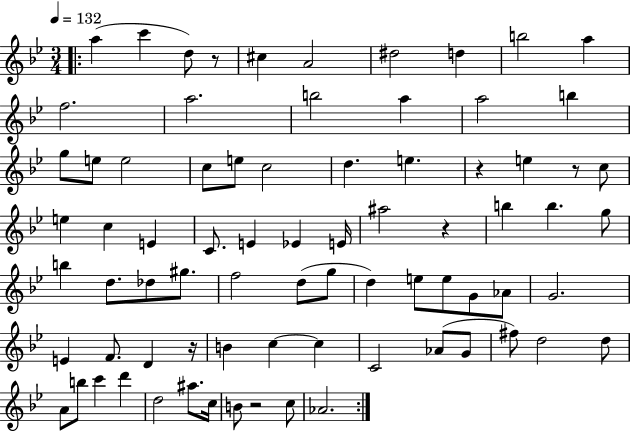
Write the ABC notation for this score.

X:1
T:
M:3/4
L:1/8
Q:1/4=132
K:Bb
|: (a2 c'2 d) z | ^c2 A4 | ^d4 =d2 | =b4 a2 |
f6 | a6 | =b4 a2 | a4 =b2 |
g =e =e4 | c =e c4 | d3 =e3 | z2 =e2 z c |
=e2 c2 =E2 | C3/2 =E2 _E2 =E/2 | ^a4 z2 | =b2 =b3 g |
=b2 d3/2 _d ^g3/2 | f4 (d g | d2) =e =e G _A | G6 |
=E2 F3/2 D2 z/2 | =B2 c2- c2 | C4 (_A G | ^f) d4 d |
A =b c'2 d'2 | d4 ^a3/2 c/2 | =B z4 c | _A6 :|